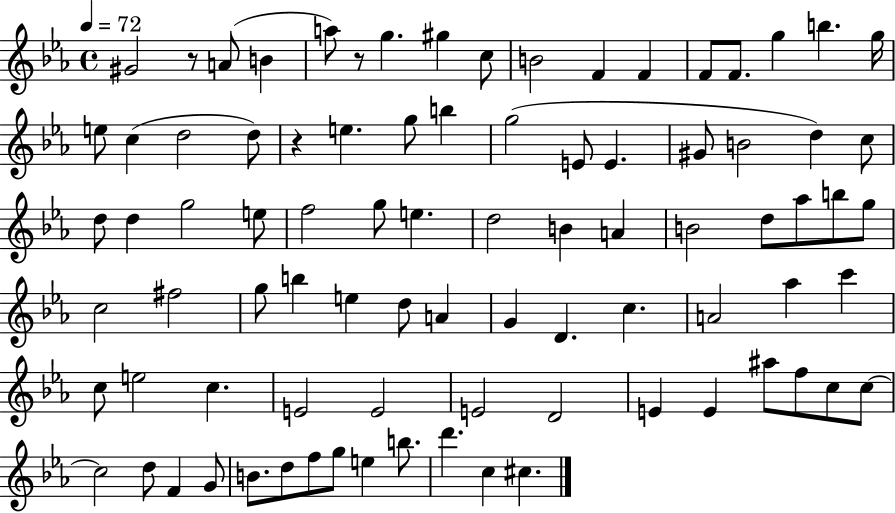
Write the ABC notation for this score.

X:1
T:
M:C
L:1/8
Q:1/4=72
K:Eb
^G4 z (=A =B2 | =a) z g3 ^g2 c | =B4 F2 F2 | F F3/2 g2 =b3 g/2 |
=e (c2 d4 d) | z2 =e3 g =b2 | (g4 =E =E3 | ^G =B4 d2) c |
d d2 g4 =e | f4 g =e3 | d4 =B2 =A2 | =B4 d a =b g |
c4 ^f4 | g =b2 =e2 d =A2 | G2 D3 c3 | =A4 _a2 c'2 |
c =e4 c3 | =E4 =E4 | =E4 D4 | =E2 =E2 ^a f c c- |
c4 d F2 G | =B3/2 d f g =e2 =b3/2 | d'3 c2 ^c3 |]